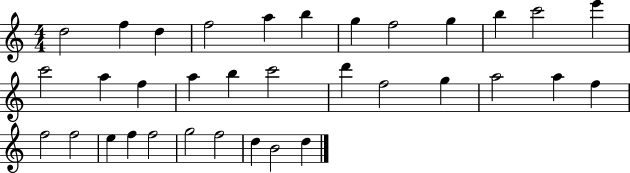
D5/h F5/q D5/q F5/h A5/q B5/q G5/q F5/h G5/q B5/q C6/h E6/q C6/h A5/q F5/q A5/q B5/q C6/h D6/q F5/h G5/q A5/h A5/q F5/q F5/h F5/h E5/q F5/q F5/h G5/h F5/h D5/q B4/h D5/q